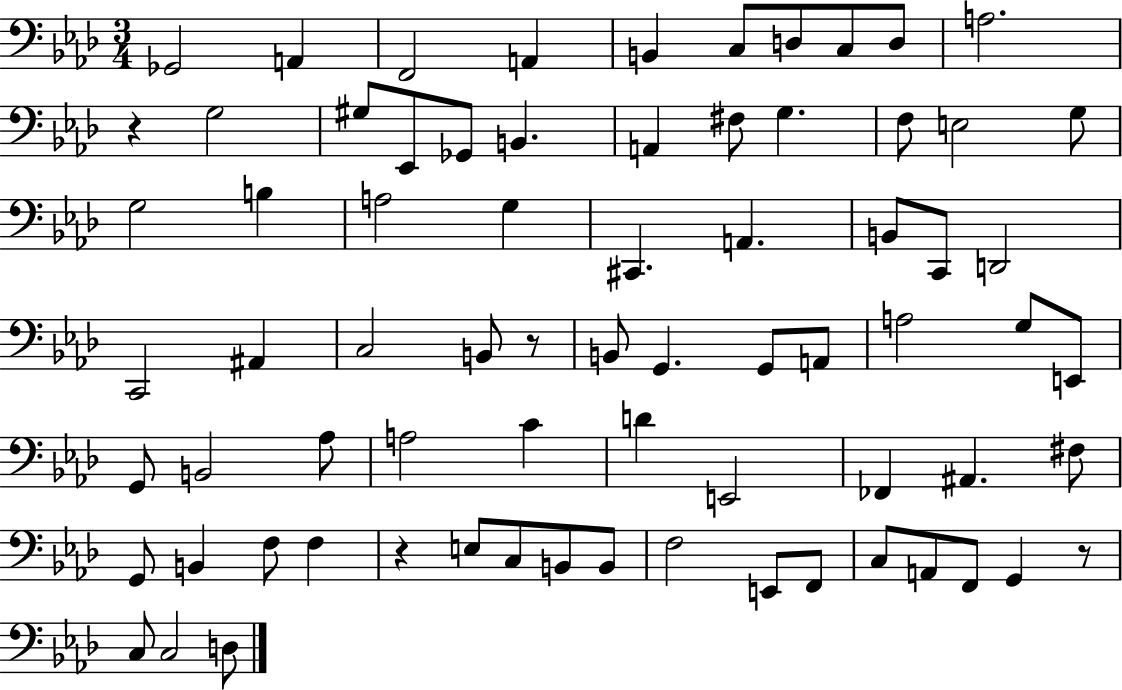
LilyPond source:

{
  \clef bass
  \numericTimeSignature
  \time 3/4
  \key aes \major
  ges,2 a,4 | f,2 a,4 | b,4 c8 d8 c8 d8 | a2. | \break r4 g2 | gis8 ees,8 ges,8 b,4. | a,4 fis8 g4. | f8 e2 g8 | \break g2 b4 | a2 g4 | cis,4. a,4. | b,8 c,8 d,2 | \break c,2 ais,4 | c2 b,8 r8 | b,8 g,4. g,8 a,8 | a2 g8 e,8 | \break g,8 b,2 aes8 | a2 c'4 | d'4 e,2 | fes,4 ais,4. fis8 | \break g,8 b,4 f8 f4 | r4 e8 c8 b,8 b,8 | f2 e,8 f,8 | c8 a,8 f,8 g,4 r8 | \break c8 c2 d8 | \bar "|."
}